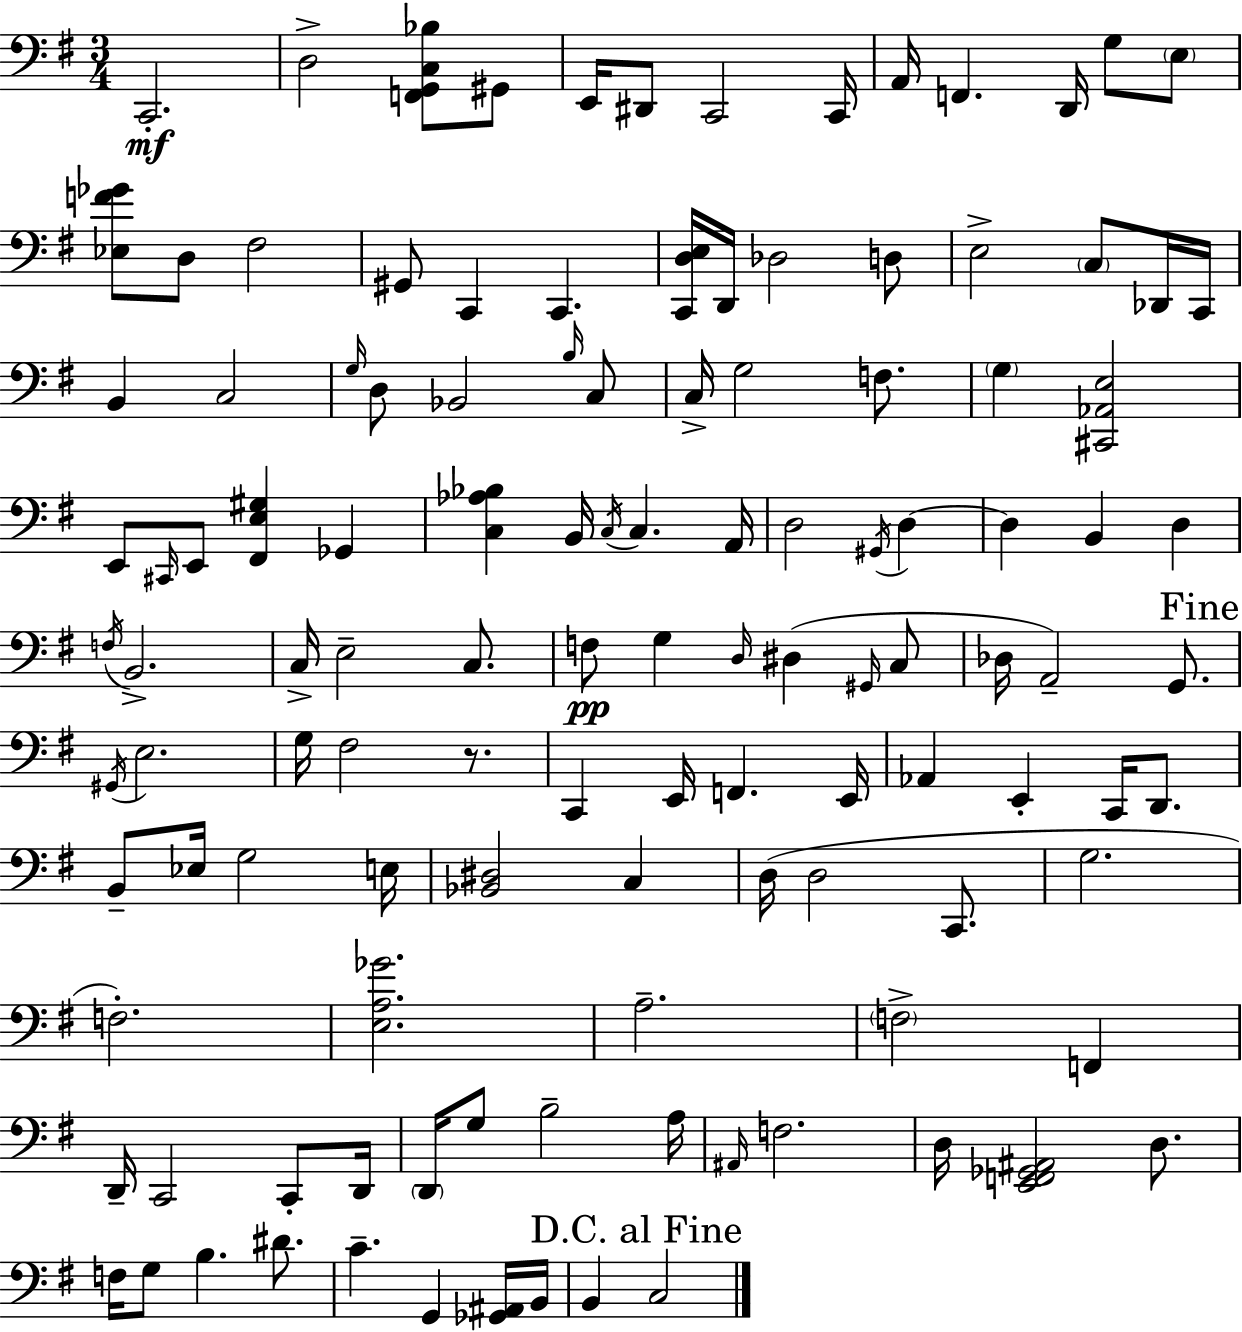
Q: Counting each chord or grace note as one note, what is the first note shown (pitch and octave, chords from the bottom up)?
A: C2